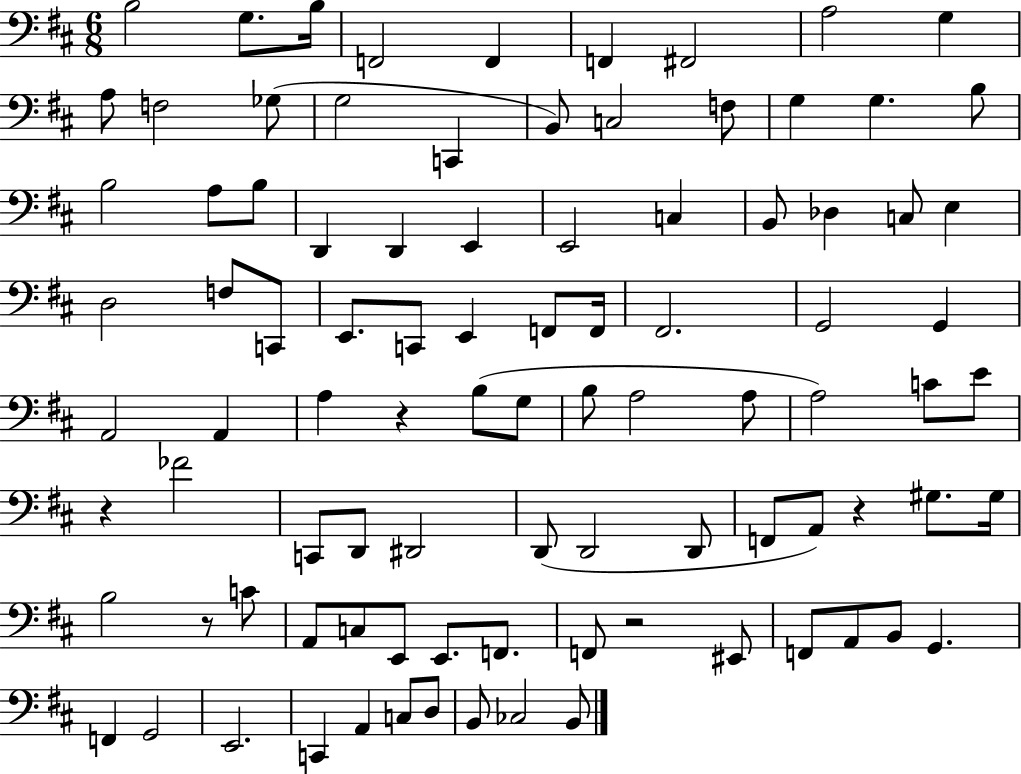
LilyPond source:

{
  \clef bass
  \numericTimeSignature
  \time 6/8
  \key d \major
  b2 g8. b16 | f,2 f,4 | f,4 fis,2 | a2 g4 | \break a8 f2 ges8( | g2 c,4 | b,8) c2 f8 | g4 g4. b8 | \break b2 a8 b8 | d,4 d,4 e,4 | e,2 c4 | b,8 des4 c8 e4 | \break d2 f8 c,8 | e,8. c,8 e,4 f,8 f,16 | fis,2. | g,2 g,4 | \break a,2 a,4 | a4 r4 b8( g8 | b8 a2 a8 | a2) c'8 e'8 | \break r4 fes'2 | c,8 d,8 dis,2 | d,8( d,2 d,8 | f,8 a,8) r4 gis8. gis16 | \break b2 r8 c'8 | a,8 c8 e,8 e,8. f,8. | f,8 r2 eis,8 | f,8 a,8 b,8 g,4. | \break f,4 g,2 | e,2. | c,4 a,4 c8 d8 | b,8 ces2 b,8 | \break \bar "|."
}